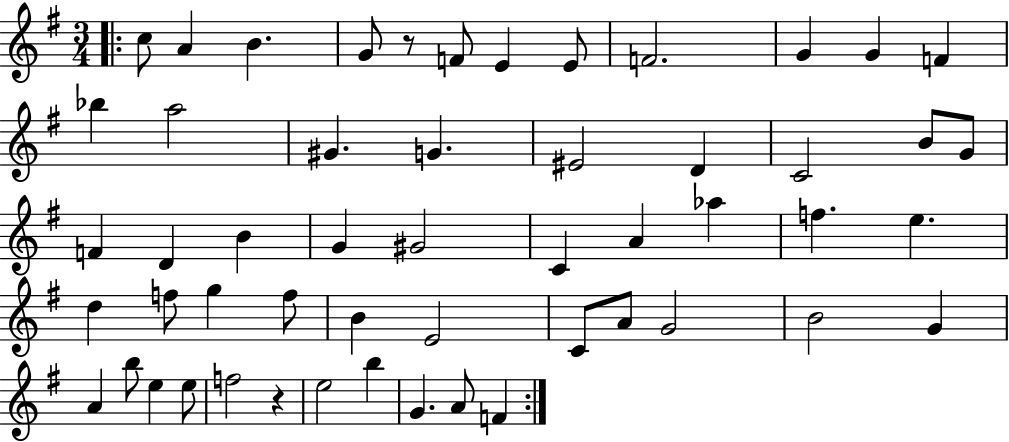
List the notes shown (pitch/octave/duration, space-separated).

C5/e A4/q B4/q. G4/e R/e F4/e E4/q E4/e F4/h. G4/q G4/q F4/q Bb5/q A5/h G#4/q. G4/q. E#4/h D4/q C4/h B4/e G4/e F4/q D4/q B4/q G4/q G#4/h C4/q A4/q Ab5/q F5/q. E5/q. D5/q F5/e G5/q F5/e B4/q E4/h C4/e A4/e G4/h B4/h G4/q A4/q B5/e E5/q E5/e F5/h R/q E5/h B5/q G4/q. A4/e F4/q